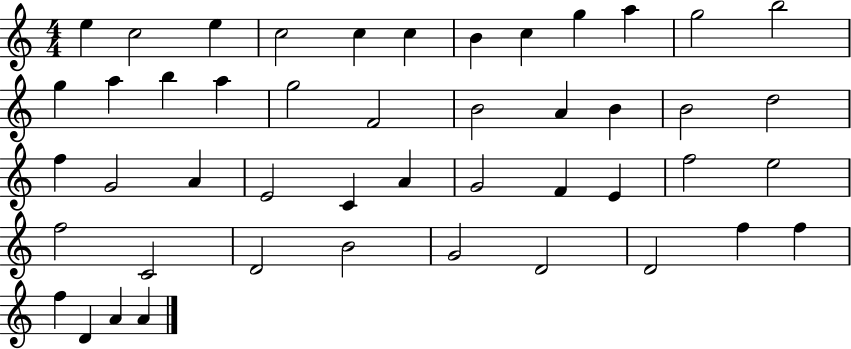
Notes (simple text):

E5/q C5/h E5/q C5/h C5/q C5/q B4/q C5/q G5/q A5/q G5/h B5/h G5/q A5/q B5/q A5/q G5/h F4/h B4/h A4/q B4/q B4/h D5/h F5/q G4/h A4/q E4/h C4/q A4/q G4/h F4/q E4/q F5/h E5/h F5/h C4/h D4/h B4/h G4/h D4/h D4/h F5/q F5/q F5/q D4/q A4/q A4/q